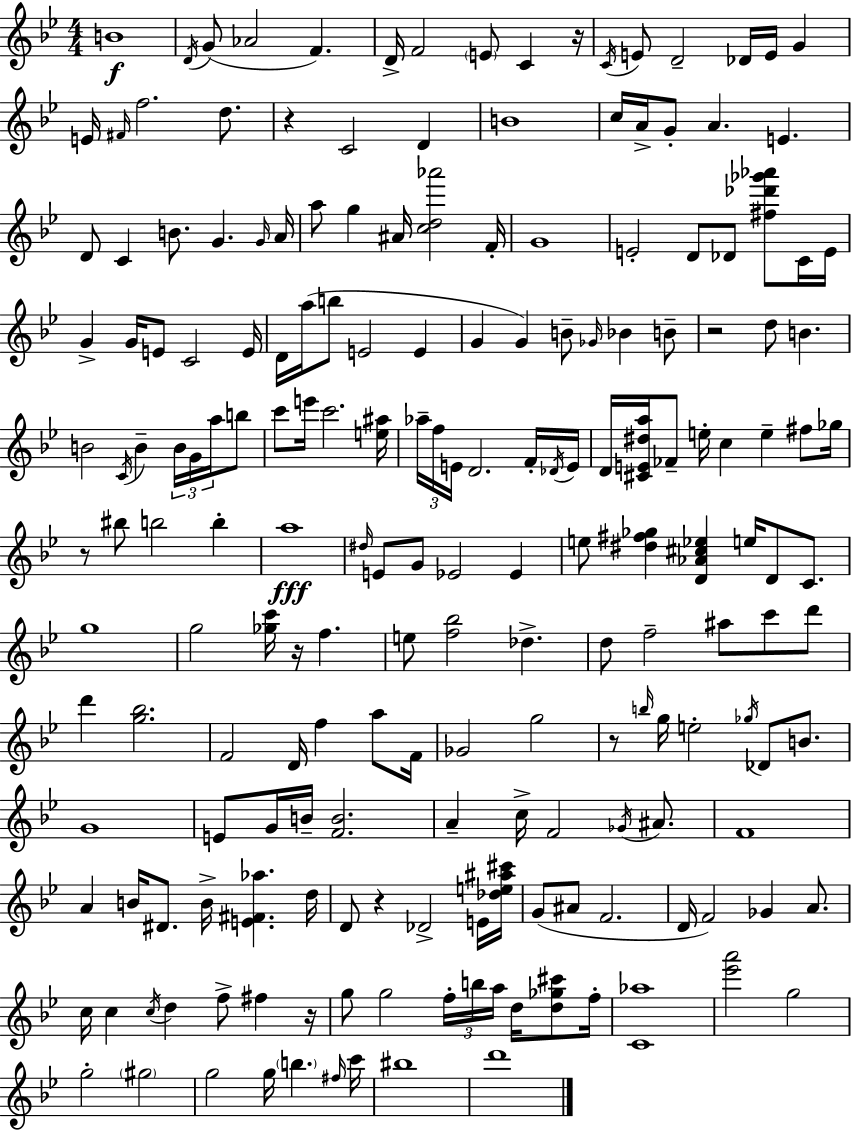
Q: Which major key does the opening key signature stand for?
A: Bb major